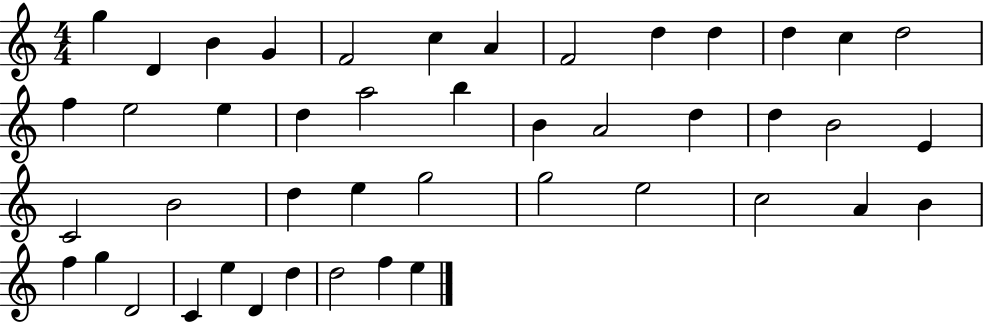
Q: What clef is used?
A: treble